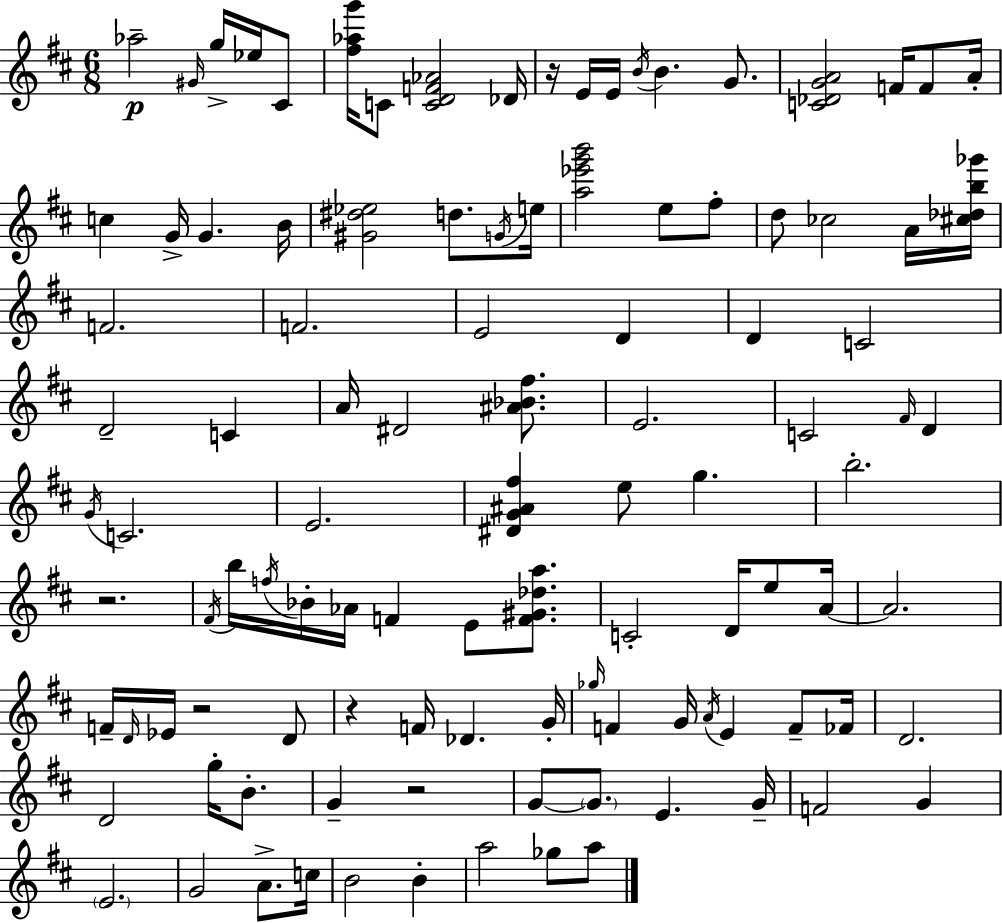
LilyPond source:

{
  \clef treble
  \numericTimeSignature
  \time 6/8
  \key d \major
  aes''2--\p \grace { gis'16 } g''16-> ees''16 cis'8 | <fis'' aes'' g'''>16 c'8 <c' d' f' aes'>2 des'16 | r16 e'16 e'16 \acciaccatura { b'16 } b'4. g'8. | <c' des' g' a'>2 f'16 f'8 a'16-. | \break c''4 g'16-> g'4. b'16 | <gis' dis'' ees''>2 d''8. \acciaccatura { g'16 } e''16 | <a'' ees''' g''' b'''>2 e''8 fis''8-. | d''8 ces''2 a'16 <cis'' des'' b'' ges'''>16 | \break f'2. | f'2. | e'2 d'4 | d'4 c'2 | \break d'2-- c'4 | a'16 dis'2 <ais' bes' fis''>8. | e'2. | c'2 \grace { fis'16 } d'4 | \break \acciaccatura { g'16 } c'2. | e'2. | <dis' g' ais' fis''>4 e''8 g''4. | b''2.-. | \break r2. | \acciaccatura { fis'16 } b''16 \acciaccatura { f''16 } bes'16-. aes'16 f'4 e'8 <f' gis' des'' a''>8. | c'2-. d'16 e''8 a'16~ | a'2. | \break f'16-- \grace { d'16 } ees'16 r2 d'8 | r4 f'16 des'4. g'16-. | \grace { ges''16 } f'4 g'16 \acciaccatura { a'16 } e'4 f'8-- fes'16 | d'2. | \break d'2 g''16-. b'8.-. | g'4-- r2 | g'8~ \parenthesize g'8. e'4. g'16-- | f'2 g'4 | \break \parenthesize e'2. | g'2 a'8.-> c''16 | b'2 b'4-. | a''2 ges''8 a''8 | \break \bar "|."
}